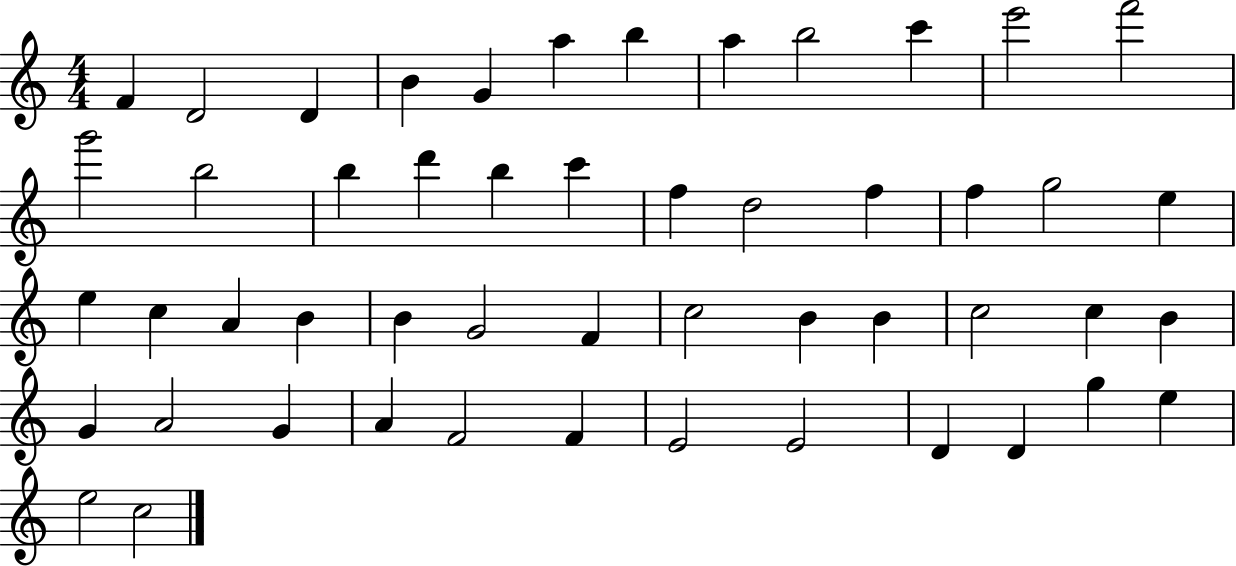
{
  \clef treble
  \numericTimeSignature
  \time 4/4
  \key c \major
  f'4 d'2 d'4 | b'4 g'4 a''4 b''4 | a''4 b''2 c'''4 | e'''2 f'''2 | \break g'''2 b''2 | b''4 d'''4 b''4 c'''4 | f''4 d''2 f''4 | f''4 g''2 e''4 | \break e''4 c''4 a'4 b'4 | b'4 g'2 f'4 | c''2 b'4 b'4 | c''2 c''4 b'4 | \break g'4 a'2 g'4 | a'4 f'2 f'4 | e'2 e'2 | d'4 d'4 g''4 e''4 | \break e''2 c''2 | \bar "|."
}